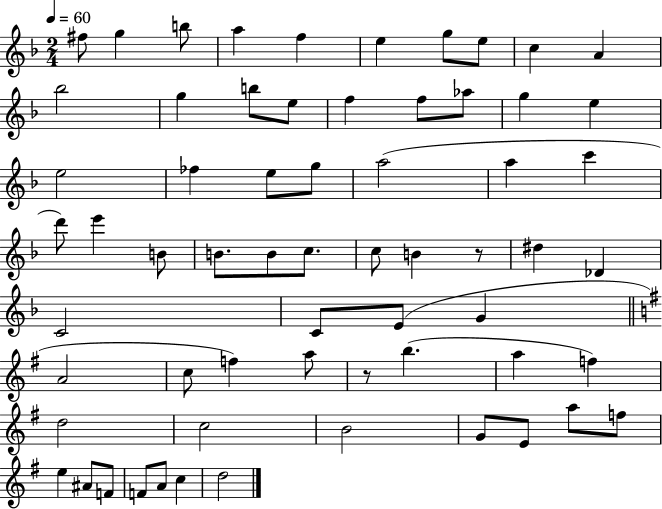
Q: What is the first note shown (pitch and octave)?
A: F#5